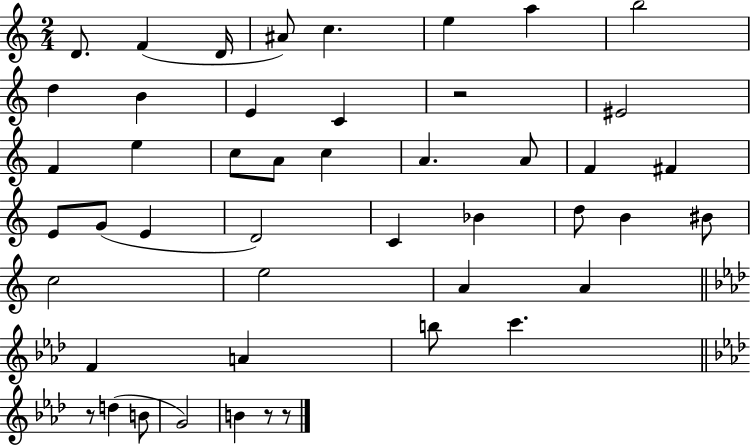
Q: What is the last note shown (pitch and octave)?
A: B4